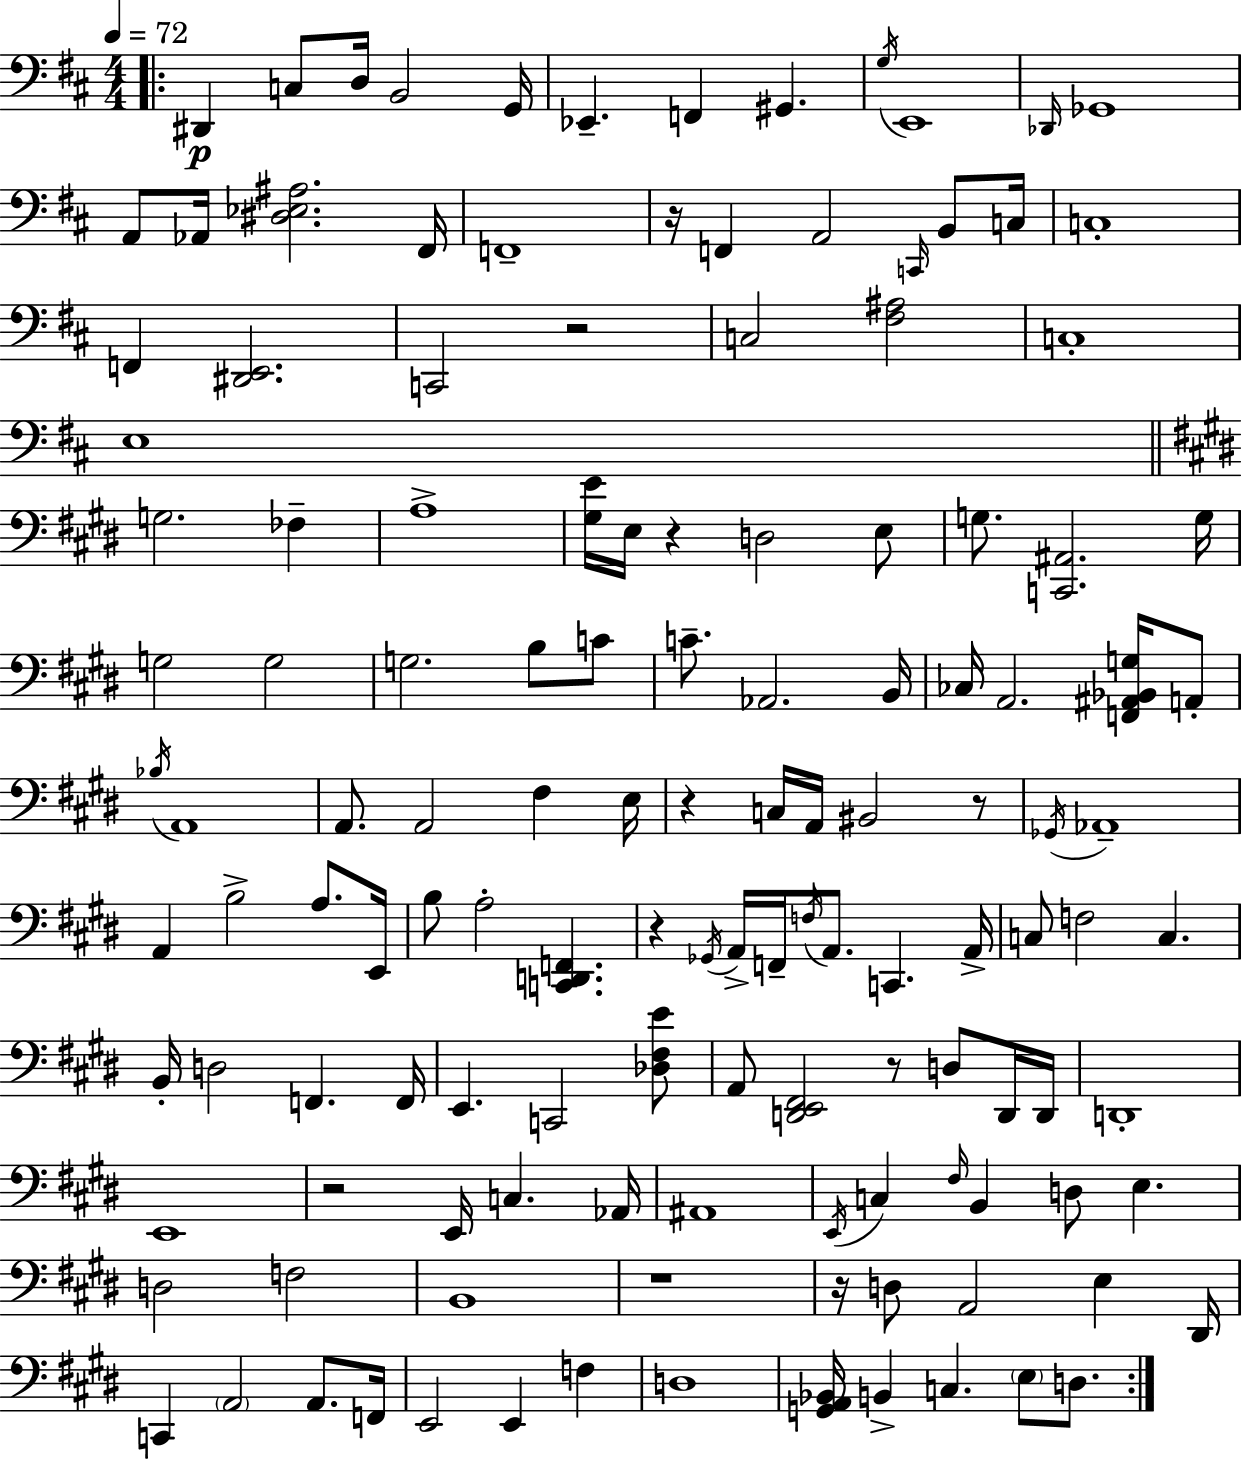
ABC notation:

X:1
T:
M:4/4
L:1/8
Q:1/4=72
K:D clef=bass
|: !p!^D,,2 =C, =D,/2 B,,4 G,,/2 | !tenuto!_E,,3 =F,,2 ^G,,3 | {/G,/2} E,,8 | {_D,,/2} _G,,8 |
A,, _A,,/2 [^D,_E,^A,]6 F,,/2 | !tenuto!=F,,8 | z/2 =F,,2 A,,4 {=C,,/2} B,, =C,/2 | .=C,8 |
=F,,2 [^D,,E,,]6 | =C,,4 z4 | =C,4 [F,^A,]4 | .=C,8 |
E,8 ||
K:E clef=bass
=G,6 !tenuto!_F,2 | !accent!A,8 | [G,E]/2 E,/2 z2 =D,4 E, | =G,3/2 [=C,,^A,,]6 =G,/2 |
=G,4 =G,4 | =G,6 B, =C | !tenuto!=C3/2 _A,,6 B,,/2 | _C,/2 A,,6 [=F,,^A,,_B,,=G,]/2 .=A,, |
{/_B,/2} A,,8 | A,,3/2 A,,4 F,2 E,/2 | z2 =C,/2 A,,/2 ^B,,4 z | {/_G,,/2} !tenuto!_A,,8 |
A,,2 !accent!B,4 A,3/2 E,,/2 | B, .A,4 [=C,,=D,,=F,,]3 | z2 {/_G,,/2} !accent!A,,/2 !tenuto!=F,,/2 {/=F,/2} A,,3/2 =C,,3 !accent!A,,/2 | =C, =F,4 =C,3 |
.B,,/2 =D,4 =F,,3 =F,,/2 | E,,3 =C,,4 [_D,F,E] | A,, [=D,,E,,F,,]4 z =D, =D,,/2 =D,,/2 | .=D,,8 |
E,,8 | z4 E,,/2 =C,3 _A,,/2 | ^A,,8 | {/E,,/2} =C,2 {F,/2} B,,2 =D, E,3 |
=D,4 =F,4 | B,,8 | z8 | z/2 =D, A,,4 E,2 ^D,,/2 |
=C,,2 A,,4 A,,3/2 =F,,/2 | E,,4 E,,2 =F,2 | =D,8 | [=G,,A,,_B,,]/2 !accent!=B,,2 =C,3 E, =D,3/2 :|